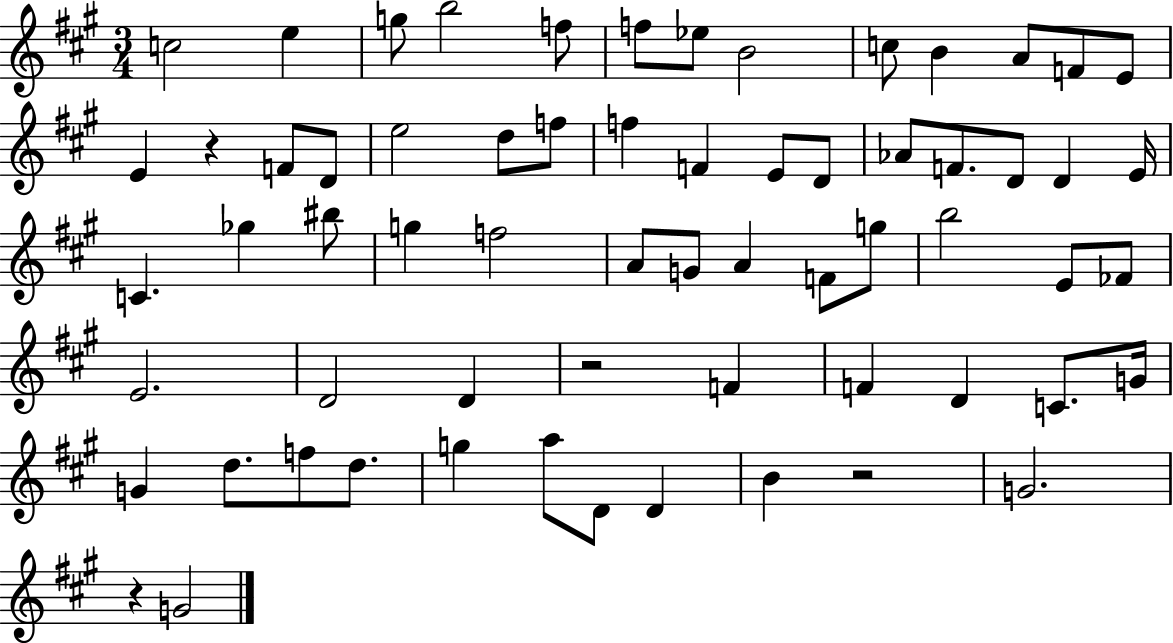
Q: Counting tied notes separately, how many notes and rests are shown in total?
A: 64